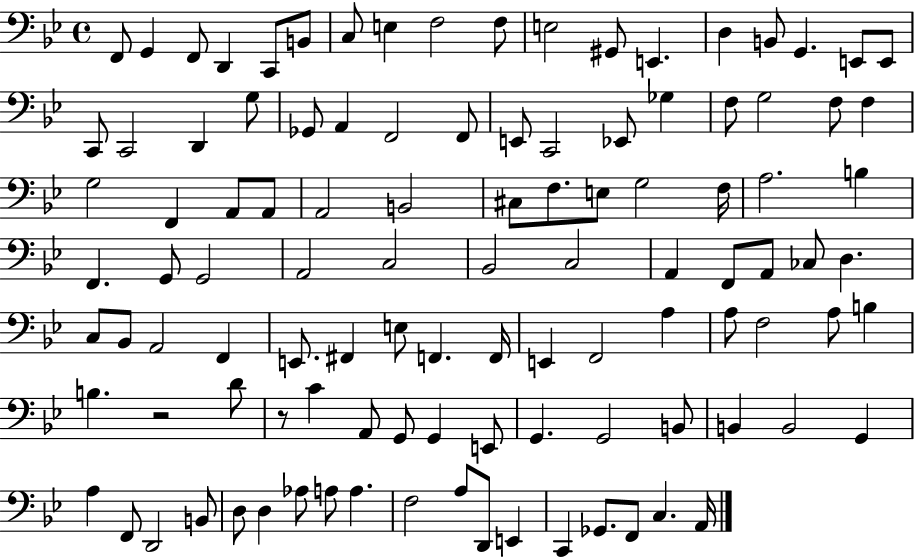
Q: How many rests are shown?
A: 2